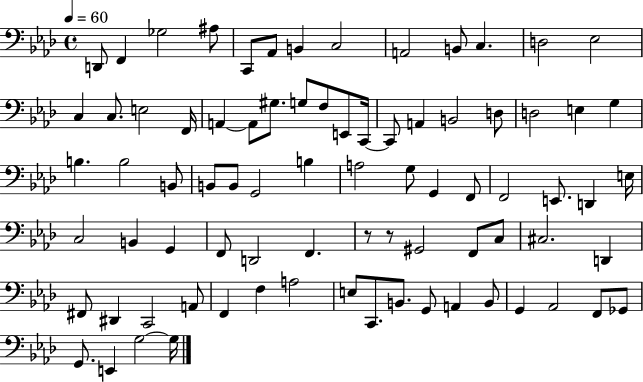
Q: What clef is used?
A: bass